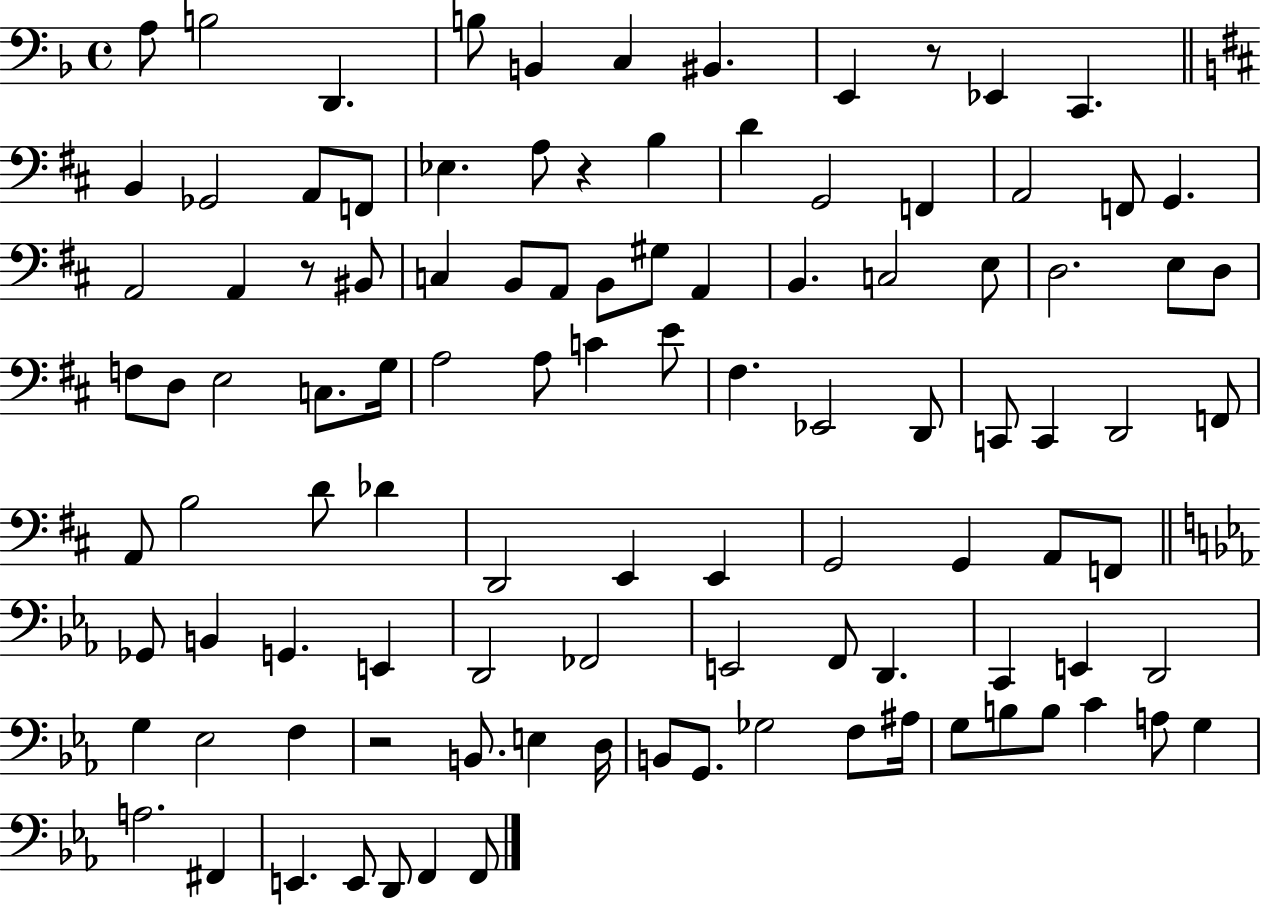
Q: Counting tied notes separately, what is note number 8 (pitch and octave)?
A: E2